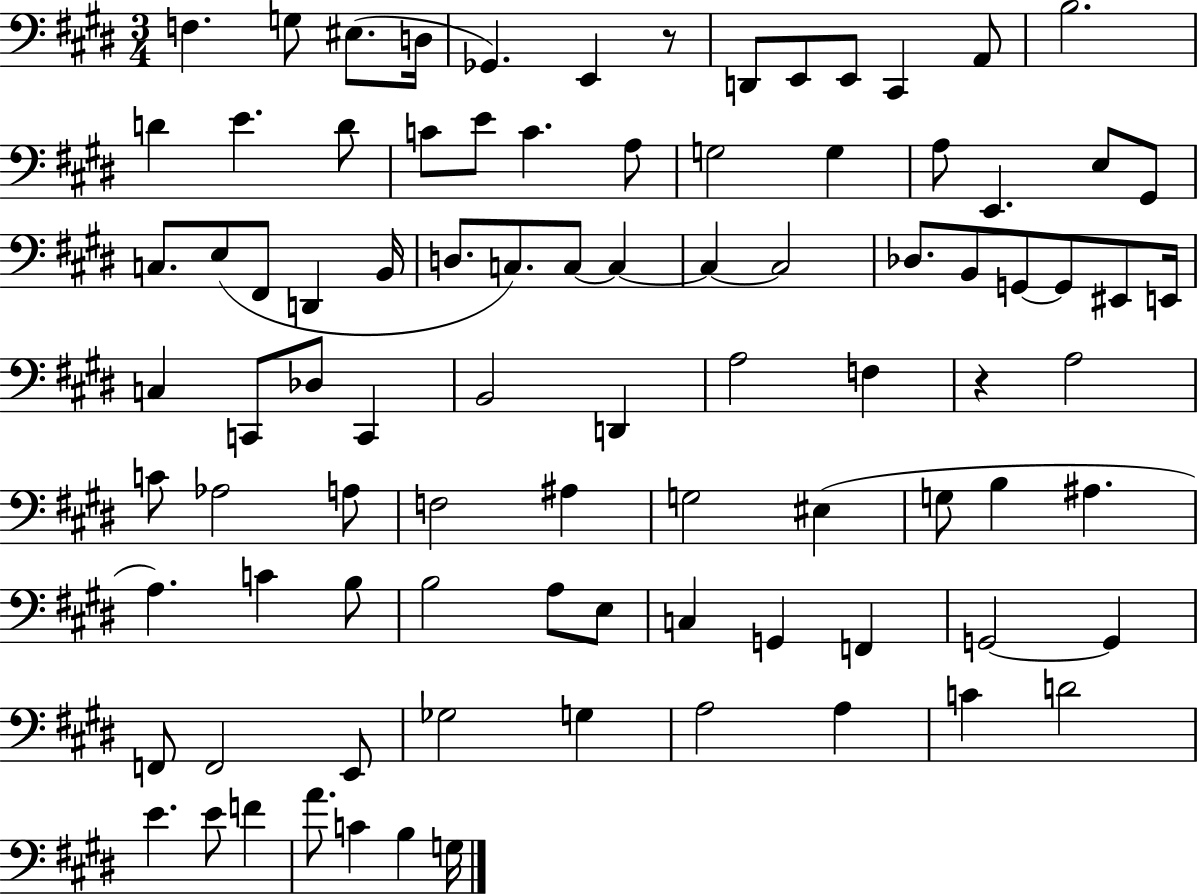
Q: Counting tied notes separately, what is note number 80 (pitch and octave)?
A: C4